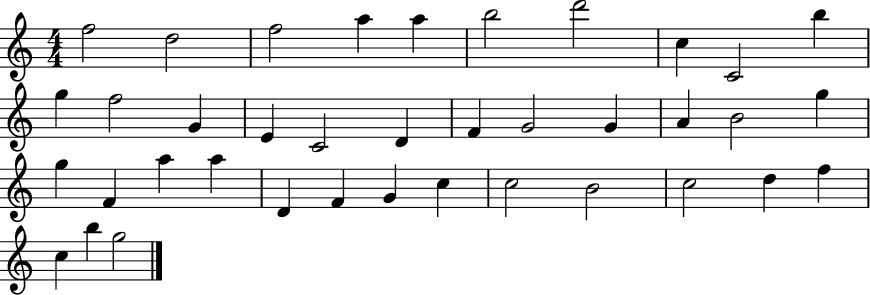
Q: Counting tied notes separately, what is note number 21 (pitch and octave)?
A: B4